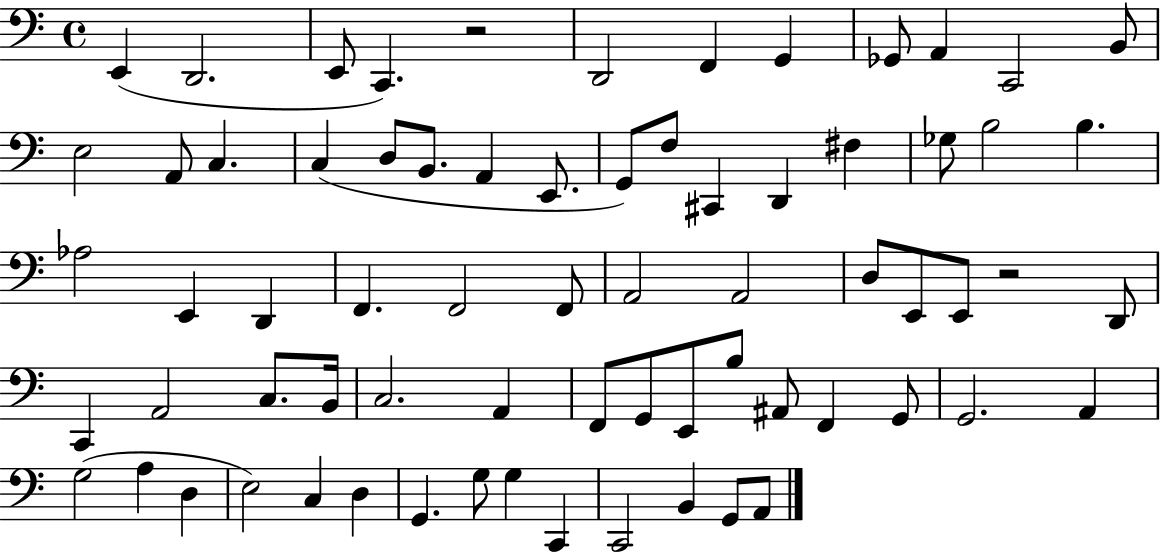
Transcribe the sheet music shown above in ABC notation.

X:1
T:
M:C
L:1/8
K:C clef=bass
(E,,2 D,,6 | E,, C,,3) z4 | D,,4 F,,2 G,,2 | _G,, A,,2 C,,4 B,, |
E,4 A,, C,3 | (C,2 D, B,,3/2 A,,2 E,,3/2 | G,,) F, ^C,,2 D,,2 ^F,2 | _G, B,4 B,3 |
_A,4 E,,2 D,,2 | F,,3 F,,4 F,, | A,,4 A,,4 | D, E,, E,, z4 D,, |
C,,2 A,,4 C,3/2 B,,/2 | C,6 A,,2 | F,, G,, E,, B, ^A,, F,,2 G,, | G,,6 A,,2 |
(G,4 A,2 D,2 | E,4) C,2 D,2 | G,,3 G, G,2 C,,2 | C,,4 B,,2 G,, A,, |]